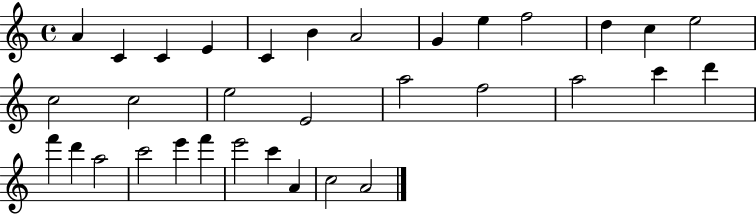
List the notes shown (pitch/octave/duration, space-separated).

A4/q C4/q C4/q E4/q C4/q B4/q A4/h G4/q E5/q F5/h D5/q C5/q E5/h C5/h C5/h E5/h E4/h A5/h F5/h A5/h C6/q D6/q F6/q D6/q A5/h C6/h E6/q F6/q E6/h C6/q A4/q C5/h A4/h